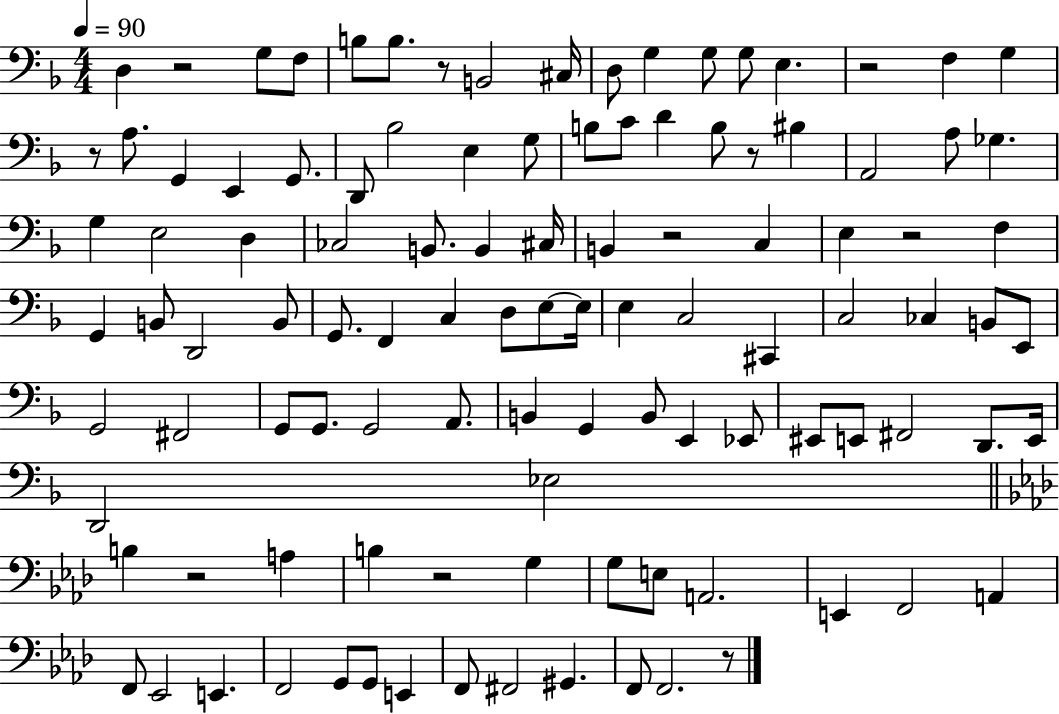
D3/q R/h G3/e F3/e B3/e B3/e. R/e B2/h C#3/s D3/e G3/q G3/e G3/e E3/q. R/h F3/q G3/q R/e A3/e. G2/q E2/q G2/e. D2/e Bb3/h E3/q G3/e B3/e C4/e D4/q B3/e R/e B#3/q A2/h A3/e Gb3/q. G3/q E3/h D3/q Cb3/h B2/e. B2/q C#3/s B2/q R/h C3/q E3/q R/h F3/q G2/q B2/e D2/h B2/e G2/e. F2/q C3/q D3/e E3/e E3/s E3/q C3/h C#2/q C3/h Cb3/q B2/e E2/e G2/h F#2/h G2/e G2/e. G2/h A2/e. B2/q G2/q B2/e E2/q Eb2/e E#2/e E2/e F#2/h D2/e. E2/s D2/h Eb3/h B3/q R/h A3/q B3/q R/h G3/q G3/e E3/e A2/h. E2/q F2/h A2/q F2/e Eb2/h E2/q. F2/h G2/e G2/e E2/q F2/e F#2/h G#2/q. F2/e F2/h. R/e